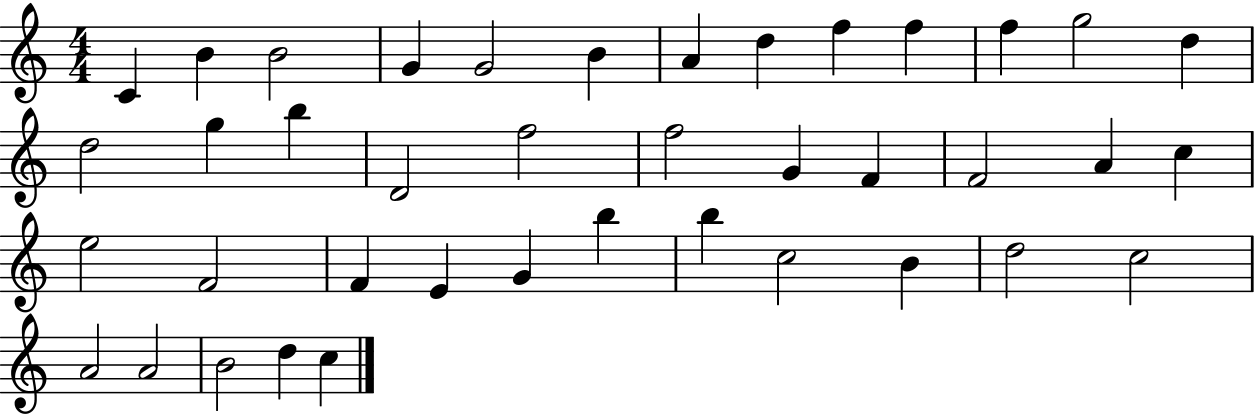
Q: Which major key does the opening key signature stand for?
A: C major